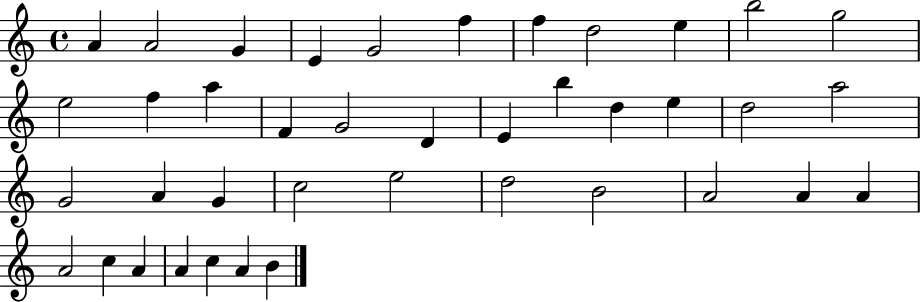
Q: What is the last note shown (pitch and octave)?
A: B4